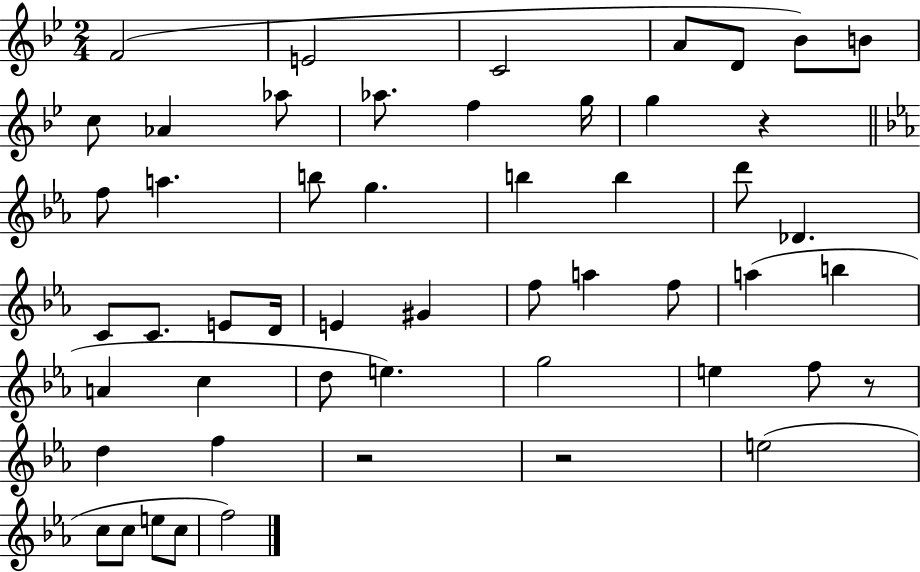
X:1
T:
M:2/4
L:1/8
K:Bb
(F4 | =E4 | C4 | A D B) =B |
c _A2 _a | _a3/2 f2 g/2 | g2 z2 ||
K:Eb
f =a3 | =b g3 | =b2 =b2 | d' _D3 |
C C3/2 =E D/2 | =E2 ^G2 | f =a2 f | (=a2 =b2 |
=A2 c2 | d =e3) | g4 | =e2 f z |
d2 f2 | z4 | z4 | (=e4 |
c c =e c | f4) |]